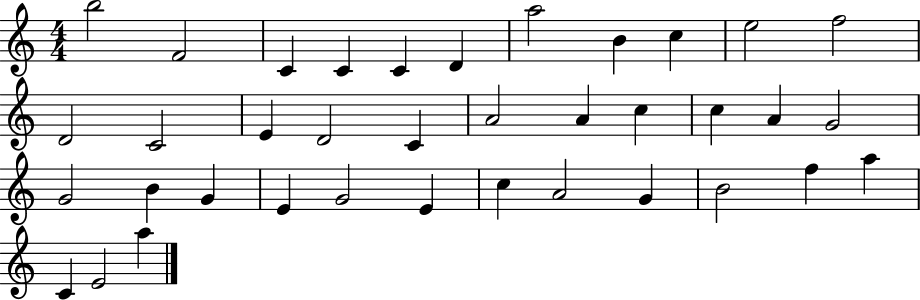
B5/h F4/h C4/q C4/q C4/q D4/q A5/h B4/q C5/q E5/h F5/h D4/h C4/h E4/q D4/h C4/q A4/h A4/q C5/q C5/q A4/q G4/h G4/h B4/q G4/q E4/q G4/h E4/q C5/q A4/h G4/q B4/h F5/q A5/q C4/q E4/h A5/q